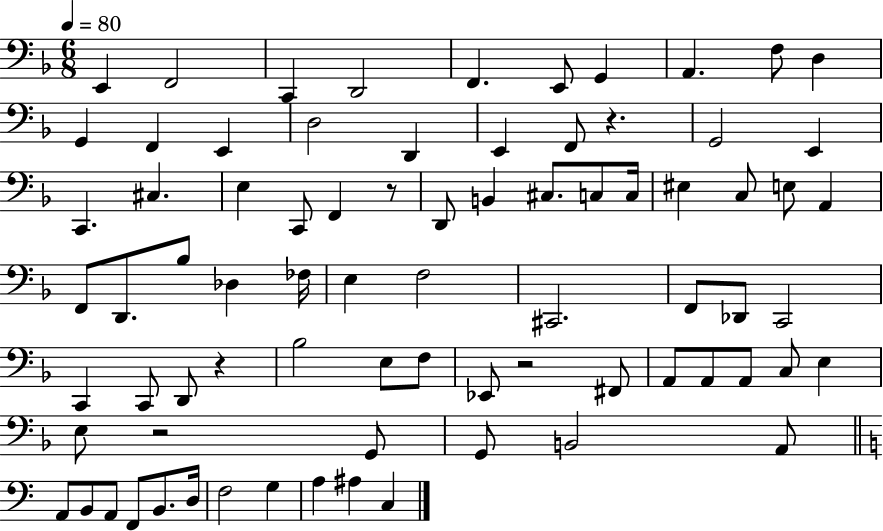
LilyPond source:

{
  \clef bass
  \numericTimeSignature
  \time 6/8
  \key f \major
  \tempo 4 = 80
  e,4 f,2 | c,4 d,2 | f,4. e,8 g,4 | a,4. f8 d4 | \break g,4 f,4 e,4 | d2 d,4 | e,4 f,8 r4. | g,2 e,4 | \break c,4. cis4. | e4 c,8 f,4 r8 | d,8 b,4 cis8. c8 c16 | eis4 c8 e8 a,4 | \break f,8 d,8. bes8 des4 fes16 | e4 f2 | cis,2. | f,8 des,8 c,2 | \break c,4 c,8 d,8 r4 | bes2 e8 f8 | ees,8 r2 fis,8 | a,8 a,8 a,8 c8 e4 | \break e8 r2 g,8 | g,8 b,2 a,8 | \bar "||" \break \key c \major a,8 b,8 a,8 f,8 b,8. d16 | f2 g4 | a4 ais4 c4 | \bar "|."
}